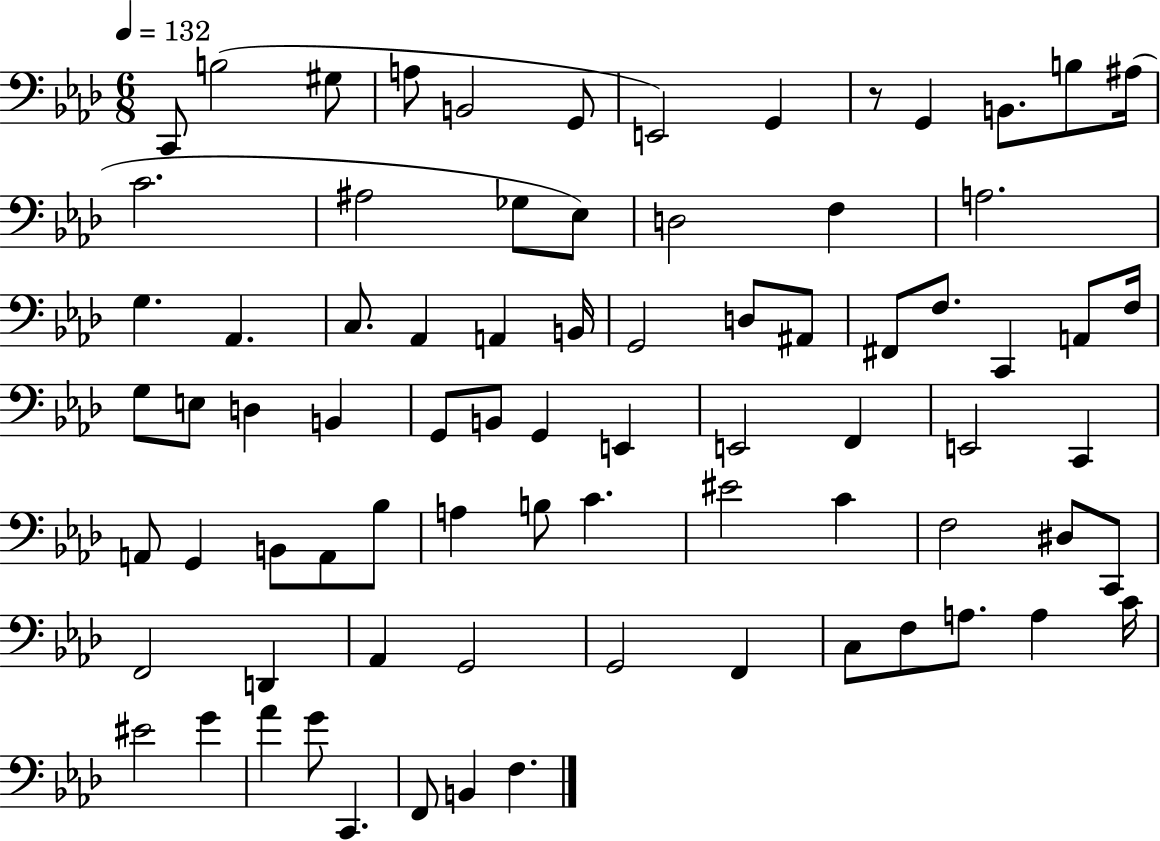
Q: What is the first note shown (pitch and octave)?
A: C2